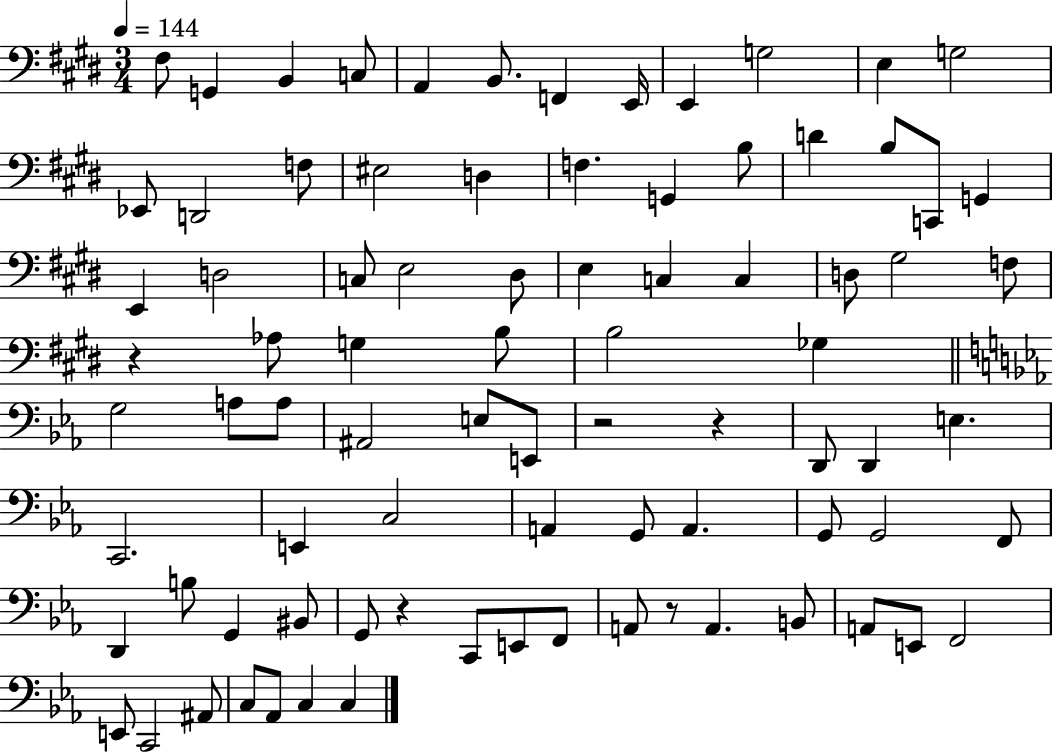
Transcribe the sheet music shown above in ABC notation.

X:1
T:
M:3/4
L:1/8
Q:1/4=144
K:E clef=bass
F, =G,,2 B,,2 =C, | A,,2 B,,3/2 =F,,2 E,,/2 | E,,2 =G,4 | E,2 =G,4 |
_E,, =D,,4 =F, | ^E,4 =D,2 | =F,3 =G,,2 B, | =D2 B, =C,, =G,,2 |
E,,2 =D,4 | =C, E,4 D, | E,2 =C,2 =C,2 | =D, G,4 =F, |
z2 _A, =G,2 B, | B,4 _G,2 ||
K:Cm clef=bass
G,4 =A, =A, | ^A,,4 =E, =E,, | z4 z2 | D,, D,,2 =E,3 |
C,,6 | =E,,2 C,4 | =A,,2 G,, =A,,3 | G,, G,,4 F,, |
D,,2 =B, G,,2 ^B,, | G,, z2 C,, =E,, F,, | =A,, z =A,,3 =B,, | =A,, =E,, F,,4 |
=E,, C,,4 ^A,, | C, A,, C,2 C,2 |]